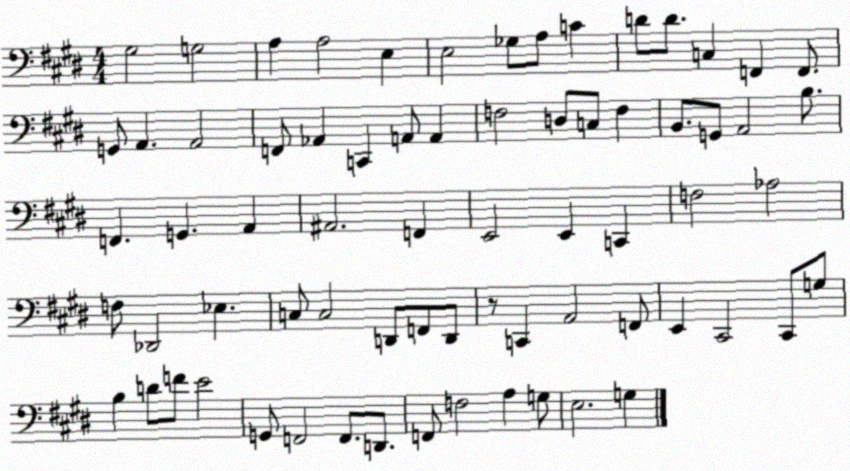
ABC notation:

X:1
T:
M:4/4
L:1/8
K:E clef=bass
G,4 =G,4 | A,2 A,4 E,2 | E,4 _G, A, =C2 | =D =D3/2 =C,2 =F,,2 =F,,3/2 |
=G,, A,,3 A,,4 | =F,, _A,,2 =C,,2 =A,, =A,,2 | =F,4 =D, =C, =F,2 | B,,3/2 =G,, A,,4 B,3/2 |
=F,,3 =G,,3 A,,2 | ^A,,6 =F,,2 | E,,4 E,,2 =C,,2 | =F,4 _A,4 |
=F, _D,,4 _E,3 | =C, =C,4 =D,, =F,, =D,, | z =C,,2 A,,4 =F,, | E,,2 C,,4 C,, =G, |
B,2 =D =F E4 | =G,, =F,,4 =F,,3/2 =D,,3/2 | =F,, =F,4 A,2 =G, | E,6 =G,2 |]